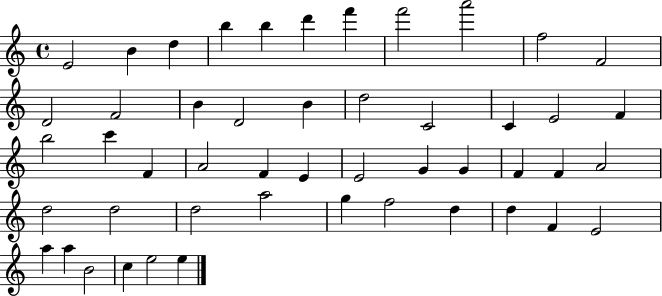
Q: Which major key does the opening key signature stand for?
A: C major